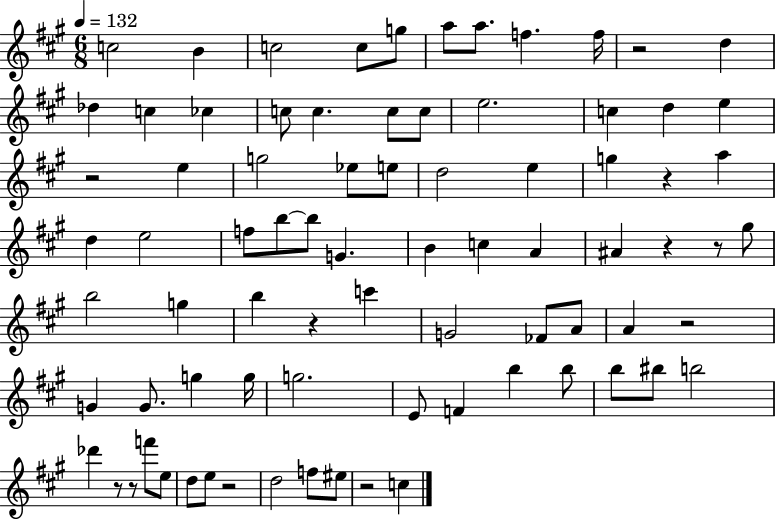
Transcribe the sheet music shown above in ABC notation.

X:1
T:
M:6/8
L:1/8
Q:1/4=132
K:A
=c4 B2 | =c4 =c =g | a a3/2 =f3 =f/2 | z4 d2 |
_d2 =c2 _c2 | =c =c3 =c =c | e6 | =c2 d2 e2 |
z4 e2 | =g4 _e =e | d4 e2 | =g2 z2 a2 |
d2 e4 | =f b- b =G3 | B2 =c2 A2 | ^A2 z2 z g |
b4 =g2 | b2 z2 =c'2 | =G4 _F A | A2 z4 |
=G2 =G3/2 =g2 =g/2 | =g6 | E =F2 b2 b | b ^b =b4 |
_d'2 z z =f' e | d e z4 | d4 =f ^e | z4 =c2 |]